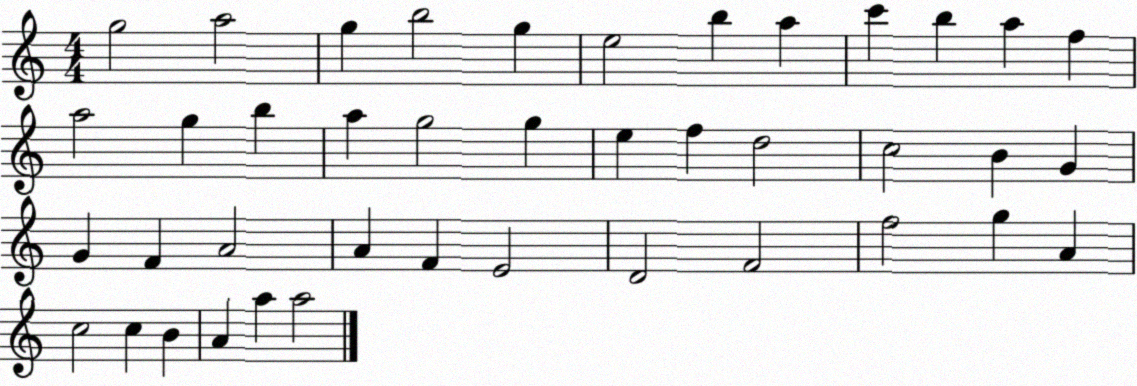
X:1
T:
M:4/4
L:1/8
K:C
g4 a4 | g2 b4 g2 | e4 b2 a2 | c'2 b2 a2 f2 |
a4 g2 b2 | a2 g4 g2 | e2 f2 d4 | c4 B2 G2 |
G2 F2 A4 | A2 F2 E4 | D4 F4 | f4 g2 A2 |
c4 c2 B2 | A2 a2 a4 |]